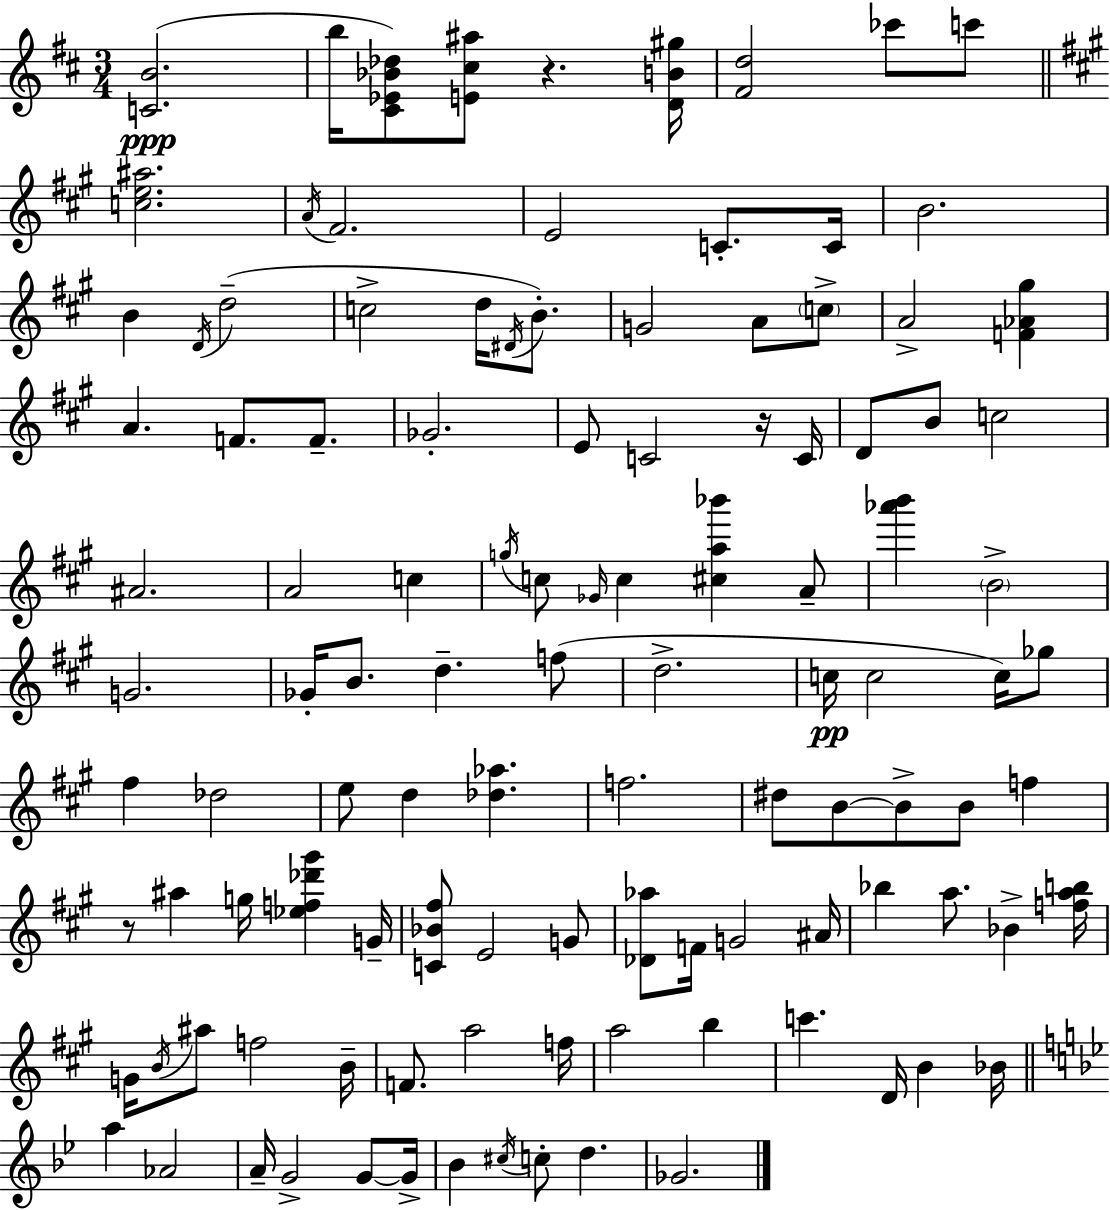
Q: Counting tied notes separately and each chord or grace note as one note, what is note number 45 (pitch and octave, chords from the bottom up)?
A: [C#5,A5,Bb6]